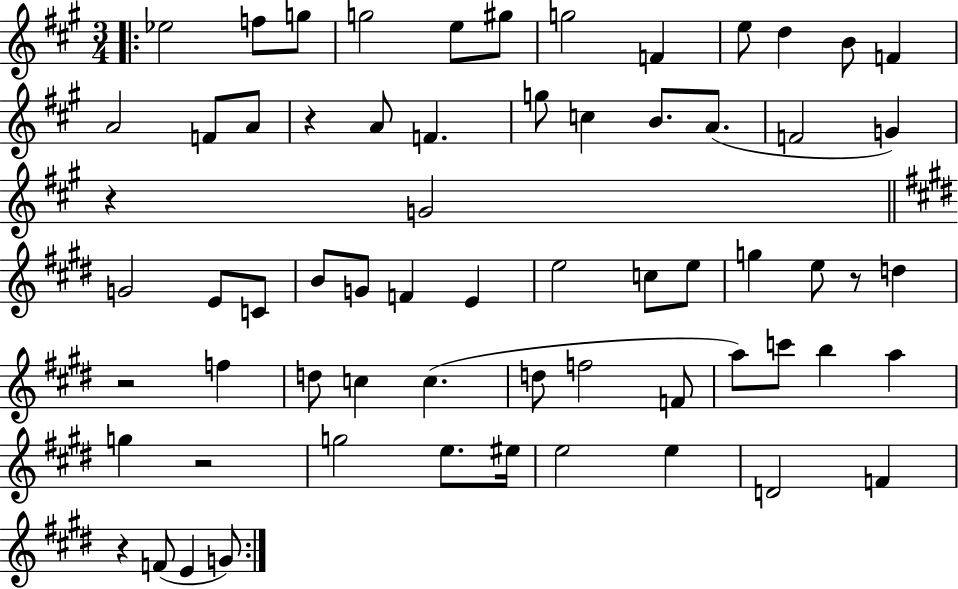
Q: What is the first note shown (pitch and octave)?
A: Eb5